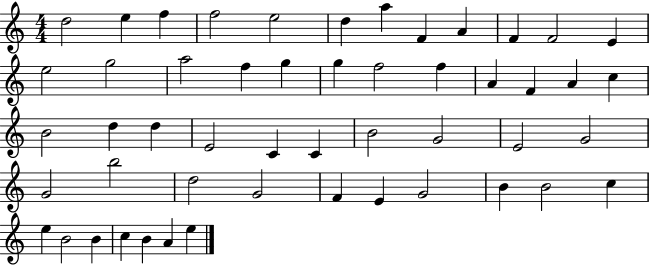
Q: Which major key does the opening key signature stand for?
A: C major